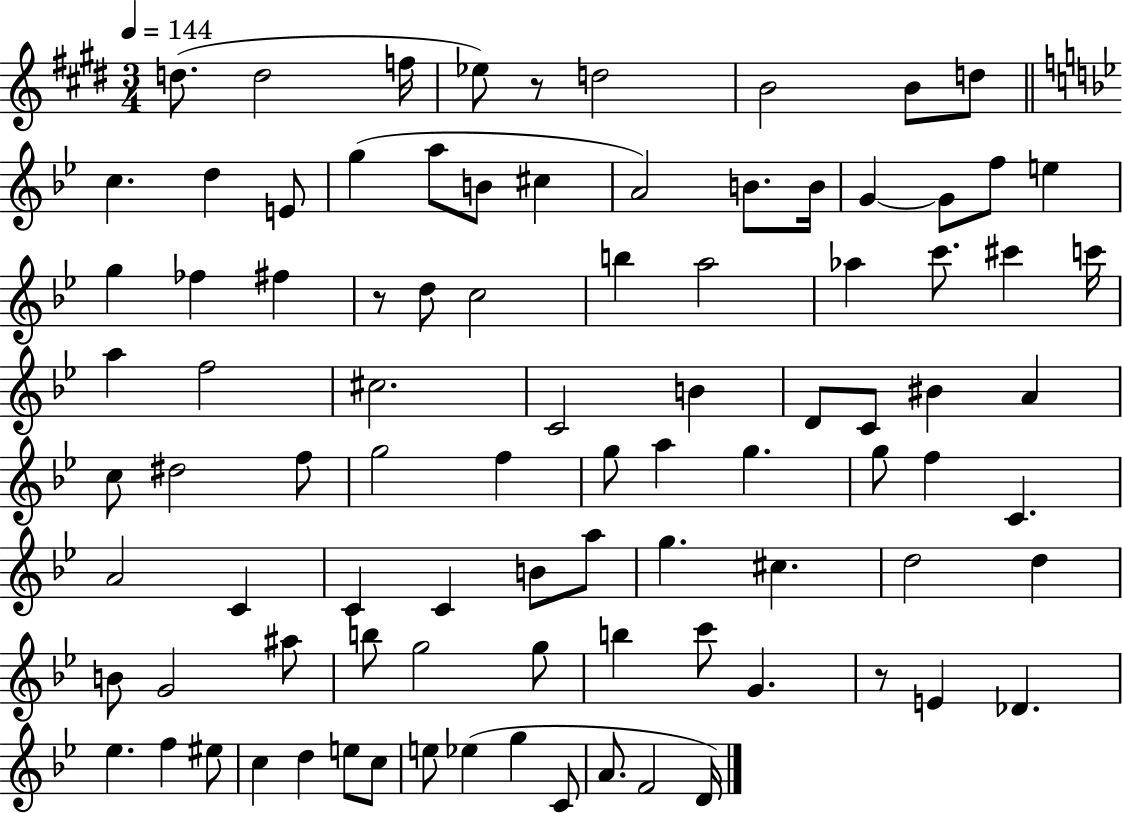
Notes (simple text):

D5/e. D5/h F5/s Eb5/e R/e D5/h B4/h B4/e D5/e C5/q. D5/q E4/e G5/q A5/e B4/e C#5/q A4/h B4/e. B4/s G4/q G4/e F5/e E5/q G5/q Fb5/q F#5/q R/e D5/e C5/h B5/q A5/h Ab5/q C6/e. C#6/q C6/s A5/q F5/h C#5/h. C4/h B4/q D4/e C4/e B#4/q A4/q C5/e D#5/h F5/e G5/h F5/q G5/e A5/q G5/q. G5/e F5/q C4/q. A4/h C4/q C4/q C4/q B4/e A5/e G5/q. C#5/q. D5/h D5/q B4/e G4/h A#5/e B5/e G5/h G5/e B5/q C6/e G4/q. R/e E4/q Db4/q. Eb5/q. F5/q E#5/e C5/q D5/q E5/e C5/e E5/e Eb5/q G5/q C4/e A4/e. F4/h D4/s